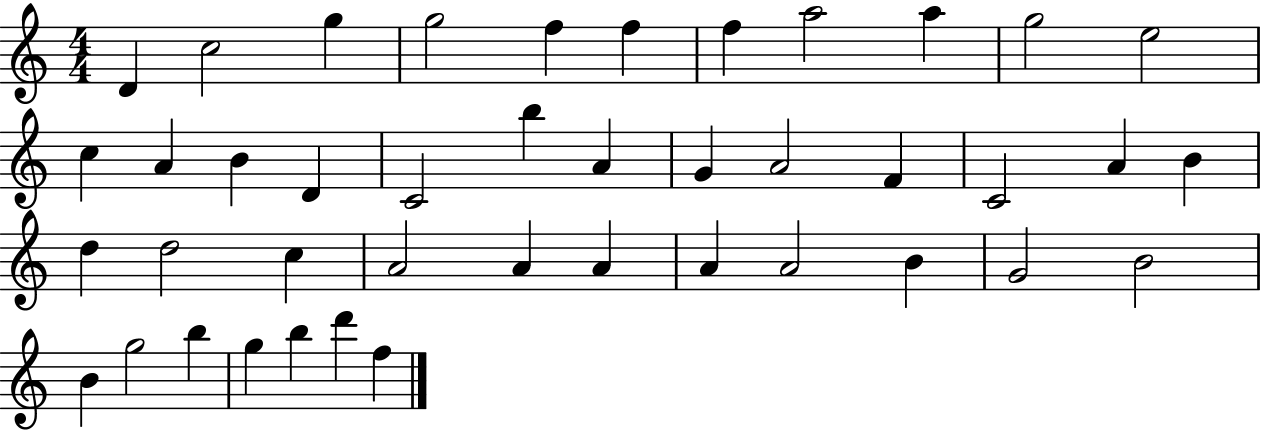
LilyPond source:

{
  \clef treble
  \numericTimeSignature
  \time 4/4
  \key c \major
  d'4 c''2 g''4 | g''2 f''4 f''4 | f''4 a''2 a''4 | g''2 e''2 | \break c''4 a'4 b'4 d'4 | c'2 b''4 a'4 | g'4 a'2 f'4 | c'2 a'4 b'4 | \break d''4 d''2 c''4 | a'2 a'4 a'4 | a'4 a'2 b'4 | g'2 b'2 | \break b'4 g''2 b''4 | g''4 b''4 d'''4 f''4 | \bar "|."
}